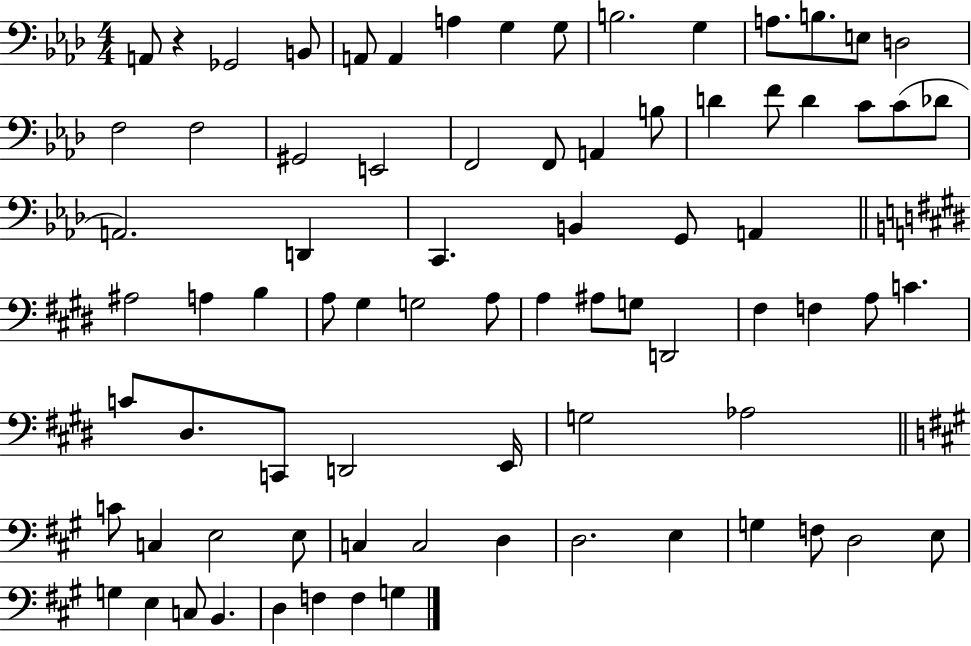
X:1
T:
M:4/4
L:1/8
K:Ab clef=bass
=A,, z2 _G,,4 =B,, | =A,, =A,,2 =A,2 G,2 G, | =B,6 G,2 | =A,3/2 =B,3/2 =E, =D,4 |
F,4 F,4 | ^G,,4 =E,,4 | F,,4 F,, =A,,2 =B, | =D2 F =D2 C (C _D |
=A,,6) =D,,2 | C,,3 =B,,2 G,, =A,,2 ||
K:E clef=bass
^A,4 =A,2 B,2 | A, G,2 =G,4 A, | A,2 ^A, =G, =D,,4 | F,2 =F,2 A, =C3 |
=C D,3/2 =C,, =D,,4 E,,/2 | =G,4 _A,4 ||
K:A clef=bass
=C =C,2 E,4 E, | =C,2 =C,4 D,2 | D,6 E,2 | =G,2 =F, D,4 E, |
=G,2 E,2 =C, B,,3 | D,2 =F,2 =F,2 =G,2 |]